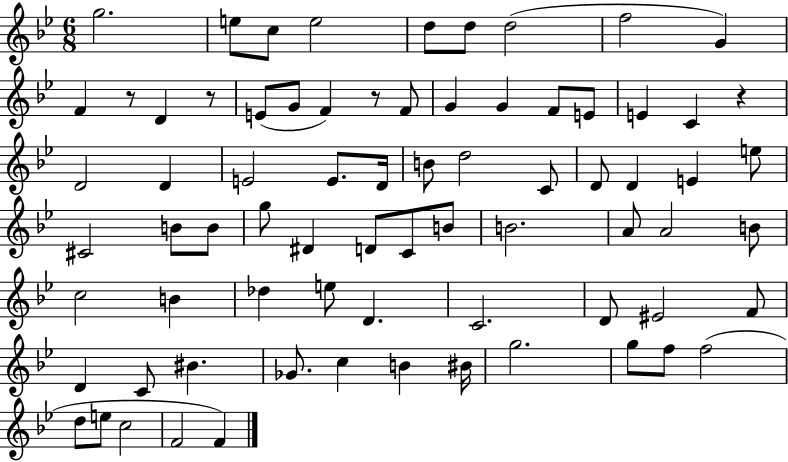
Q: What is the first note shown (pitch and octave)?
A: G5